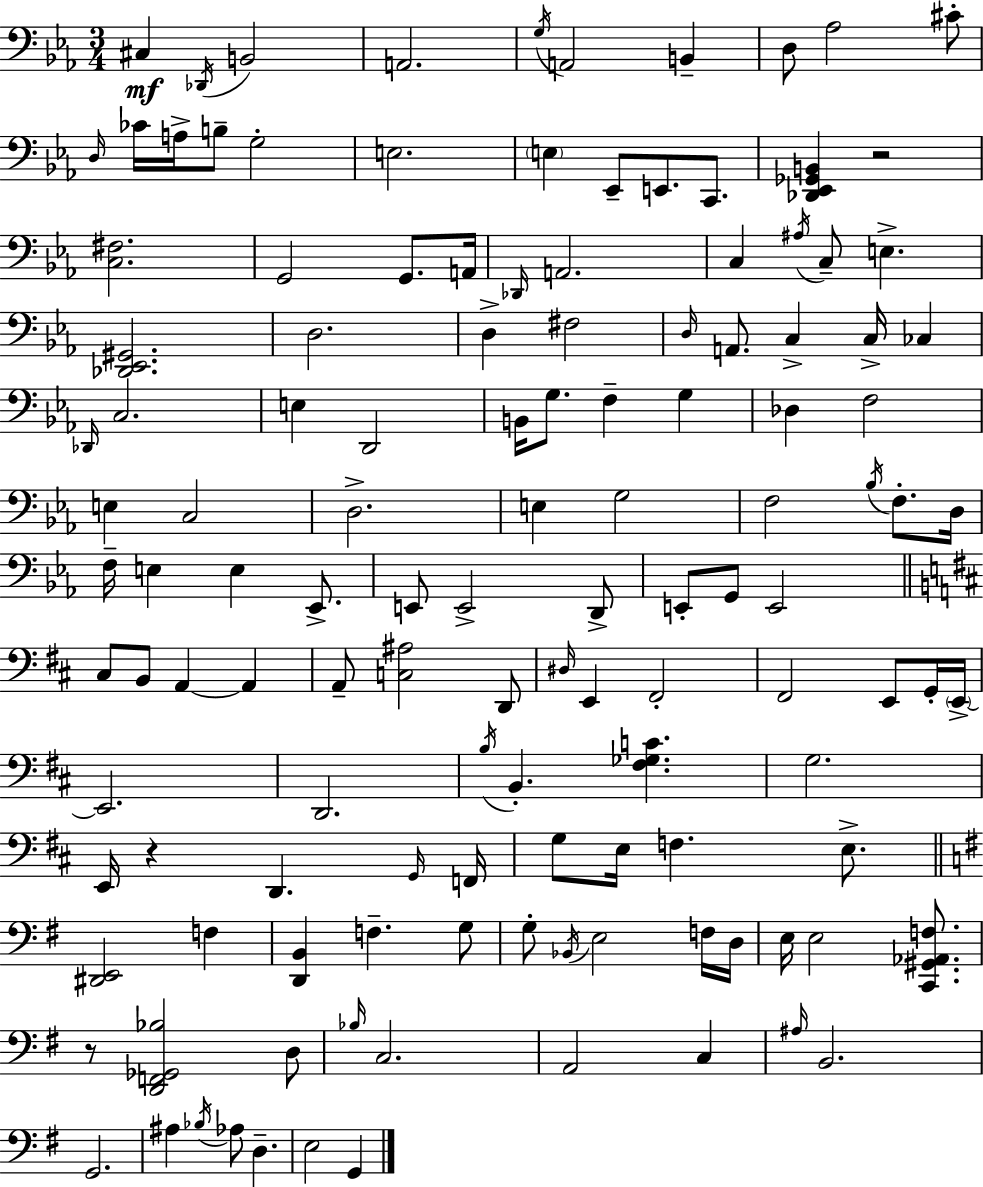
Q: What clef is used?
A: bass